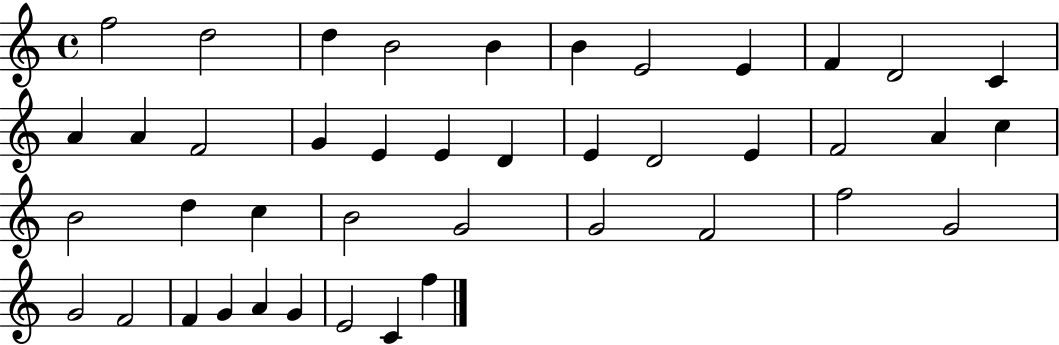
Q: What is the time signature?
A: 4/4